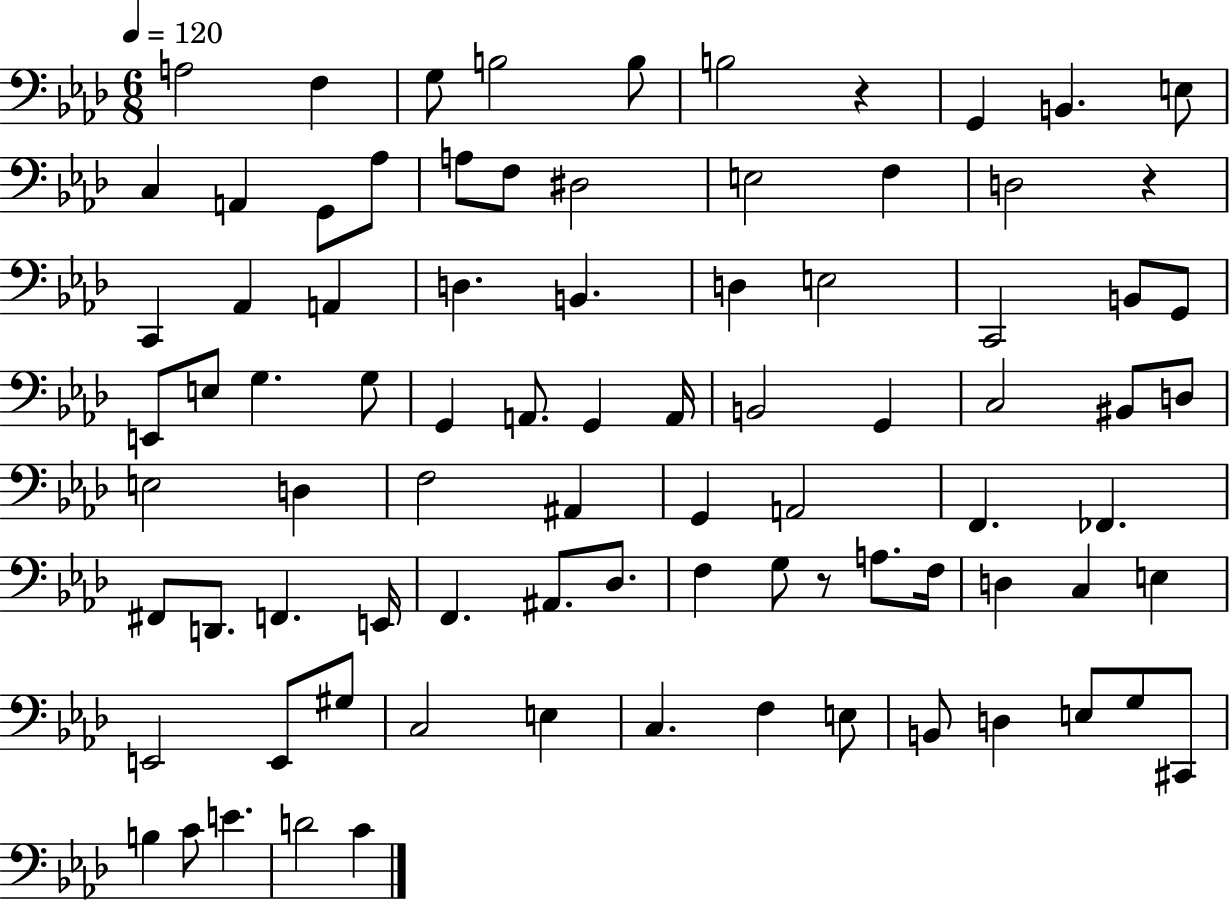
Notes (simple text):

A3/h F3/q G3/e B3/h B3/e B3/h R/q G2/q B2/q. E3/e C3/q A2/q G2/e Ab3/e A3/e F3/e D#3/h E3/h F3/q D3/h R/q C2/q Ab2/q A2/q D3/q. B2/q. D3/q E3/h C2/h B2/e G2/e E2/e E3/e G3/q. G3/e G2/q A2/e. G2/q A2/s B2/h G2/q C3/h B#2/e D3/e E3/h D3/q F3/h A#2/q G2/q A2/h F2/q. Fb2/q. F#2/e D2/e. F2/q. E2/s F2/q. A#2/e. Db3/e. F3/q G3/e R/e A3/e. F3/s D3/q C3/q E3/q E2/h E2/e G#3/e C3/h E3/q C3/q. F3/q E3/e B2/e D3/q E3/e G3/e C#2/e B3/q C4/e E4/q. D4/h C4/q